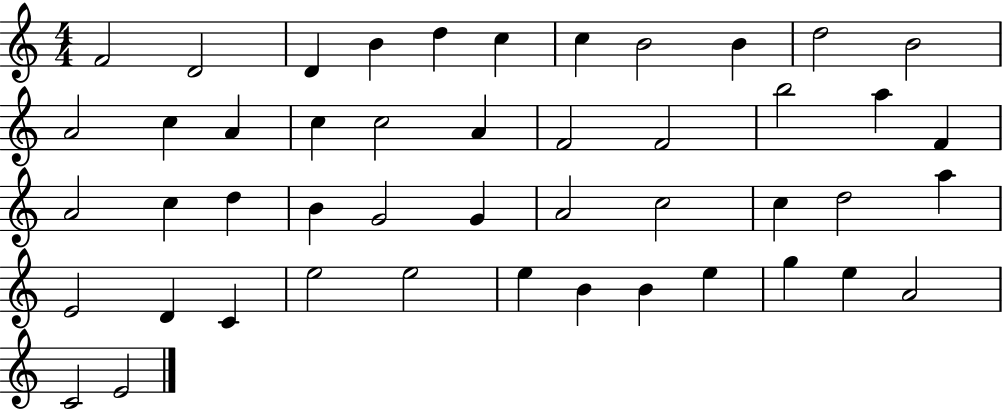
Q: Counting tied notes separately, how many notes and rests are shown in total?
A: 47